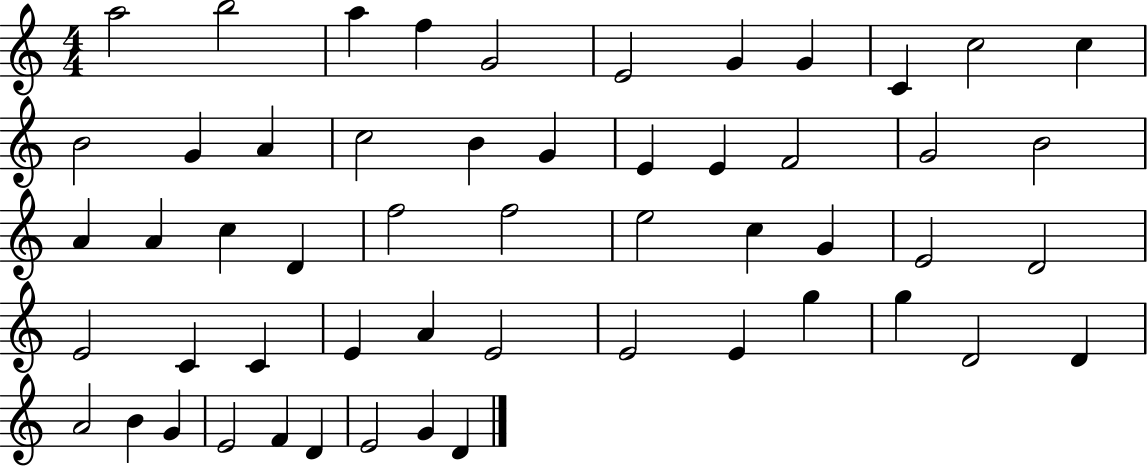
{
  \clef treble
  \numericTimeSignature
  \time 4/4
  \key c \major
  a''2 b''2 | a''4 f''4 g'2 | e'2 g'4 g'4 | c'4 c''2 c''4 | \break b'2 g'4 a'4 | c''2 b'4 g'4 | e'4 e'4 f'2 | g'2 b'2 | \break a'4 a'4 c''4 d'4 | f''2 f''2 | e''2 c''4 g'4 | e'2 d'2 | \break e'2 c'4 c'4 | e'4 a'4 e'2 | e'2 e'4 g''4 | g''4 d'2 d'4 | \break a'2 b'4 g'4 | e'2 f'4 d'4 | e'2 g'4 d'4 | \bar "|."
}